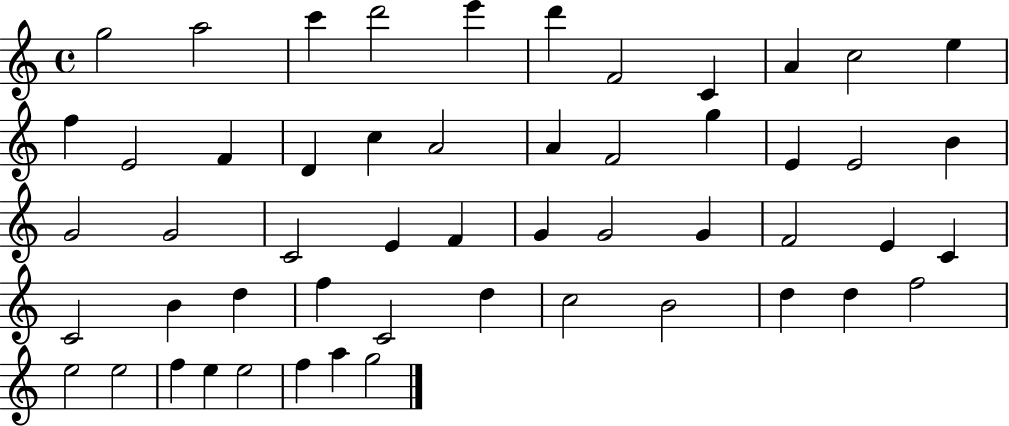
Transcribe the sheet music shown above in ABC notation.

X:1
T:
M:C
L:1/8
K:C
g4 a4 | c'2 d'4 e'2 | d'2 F4 C2 | A2 c4 e2 |
f2 E4 F2 | D2 c2 A4 | A2 F4 g2 | E2 E4 B2 |
G4 G4 | C4 E2 F2 | G2 G4 G2 | F4 E2 C2 |
C4 B2 d2 | f2 C4 d2 | c4 B4 | d2 d2 f4 |
e4 e4 | f2 e2 e4 | f2 a2 g4 |]